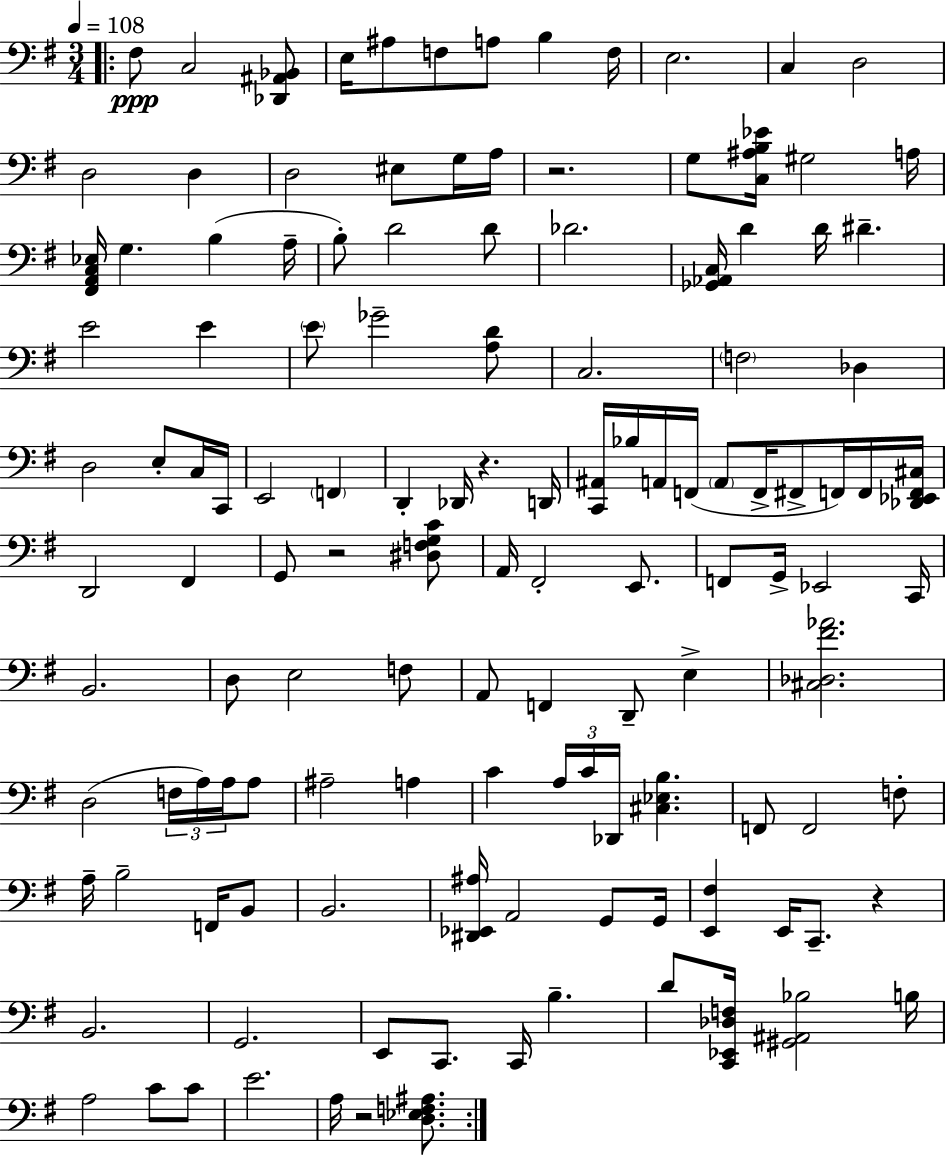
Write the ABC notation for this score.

X:1
T:
M:3/4
L:1/8
Q:1/4=108
K:Em clef=bass
|: !ppp!F, C,4 [_D,,^A,,_B,,] | E,/2 ^A, =F, =A, B,2 =F,/2 | E,6 | C,2 D,4 |
D,4 D,2 | D,4 ^E, G,/2 A,/2 | z6 | G, [C,^A,B,_E]/2 ^G,4 =A,/2 |
[F,,A,,C,_E,]/2 G,3 (B,2 !tenuto!A,/2 | .B,) D4 D | _D6 | [_G,,_A,,C,]/2 D2 D/2 !tenuto!^D3 |
E4 E2 | E !tenuto!_G4 [A,D] | C,6 | =F,4 _D,2 |
D,4 .E, C,/2 C,,/2 | E,,4 =F,,2 | .D,,2 _D,,/2 z3 =D,,/2 | [C,,^A,,]/2 _B,/2 =A,,/2 (=F,,/2 =A,, !accent!=F,,/2 !accent!^F,, =F,,/2) =F,,/2 [_D,,_E,,=F,,^C,]/2 |
D,,4 F,,2 | G,, z4 [^D,=F,G,C] | A,,/2 .F,,4 E,,3/2 | =F,, !accent!G,,/2 _E,,4 C,,/2 |
B,,6 | D, E,4 =F, | A,, =F,,2 !tenuto!D,, !accent!E,2 | [^C,_D,F_A]6 |
(D,4 (3=F,/2 A,/2) A,/2 A, | !tenuto!^A,4 =A,2 | C2 (3A,/2 C/2 _D,,/2 [^C,_E,B,]3 | =F,, =F,,4 .=F, |
!tenuto!A,/2 !tenuto!B,4 =F,,/2 B,, | B,,6 | [^D,,_E,,^A,]/2 =A,,4 G,, G,,/2 | [E,,F,]2 E,,/2 !tenuto!C,,3/2 z2 |
B,,6 | G,,6 | E,, C,,3/2 C,,/2 !tenuto!B,3 | D [C,,_E,,_D,=F,]/2 [^G,,^A,,_B,]4 =B,/2 |
A,4 C C | E6 | A,/2 z4 [D,_E,=F,^A,]3/2 :|